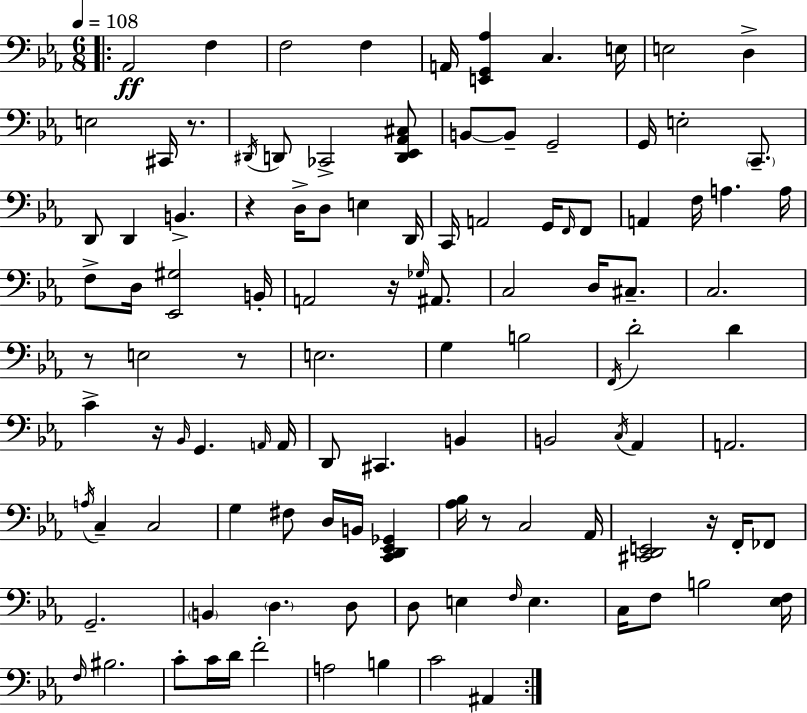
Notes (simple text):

Ab2/h F3/q F3/h F3/q A2/s [E2,G2,Ab3]/q C3/q. E3/s E3/h D3/q E3/h C#2/s R/e. {D#2/s} D2/e Cb2/h [D2,Eb2,Ab2,C#3]/e B2/e B2/e G2/h G2/s E3/h C2/e. D2/e D2/q B2/q. R/q D3/s D3/e E3/q D2/s C2/s A2/h G2/s {F2/s} F2/e A2/q F3/s A3/q. A3/s F3/e D3/s [Eb2,G#3]/h B2/s A2/h R/s {Gb3/s} A#2/e. C3/h D3/s C#3/e. C3/h. R/e E3/h R/e E3/h. G3/q B3/h {F2/s} D4/h D4/q C4/q R/s {Bb2/s} G2/q. {A2/s} A2/s D2/e C#2/q. B2/q B2/h {C3/s} Ab2/q A2/h. {A3/s} C3/q C3/h G3/q F#3/e D3/s B2/s [C2,D2,Eb2,Gb2]/q [Ab3,Bb3]/s R/e C3/h Ab2/s [C#2,D2,E2]/h R/s F2/s Fb2/e G2/h. B2/q D3/q. D3/e D3/e E3/q {F3/s} E3/q. C3/s F3/e B3/h [Eb3,F3]/s {F3/s} B#3/h. C4/e C4/s D4/s F4/h A3/h B3/q C4/h A#2/q